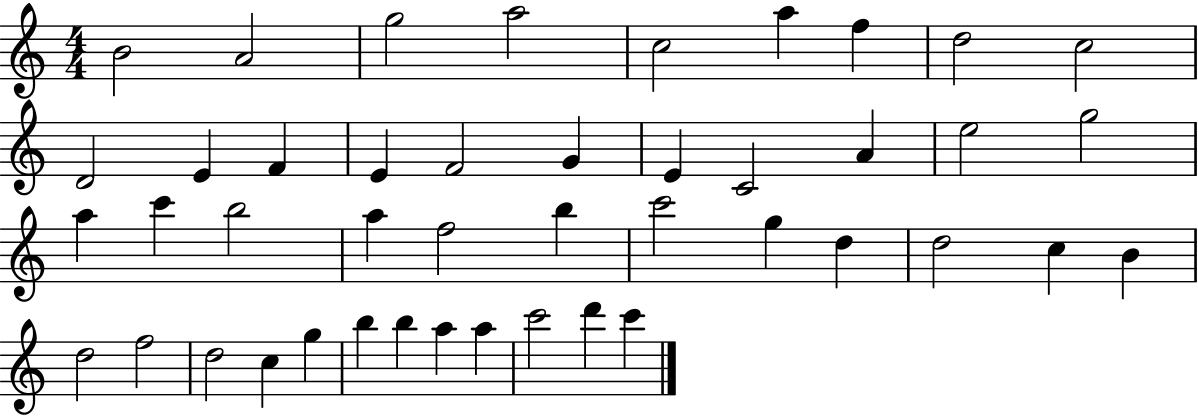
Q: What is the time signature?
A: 4/4